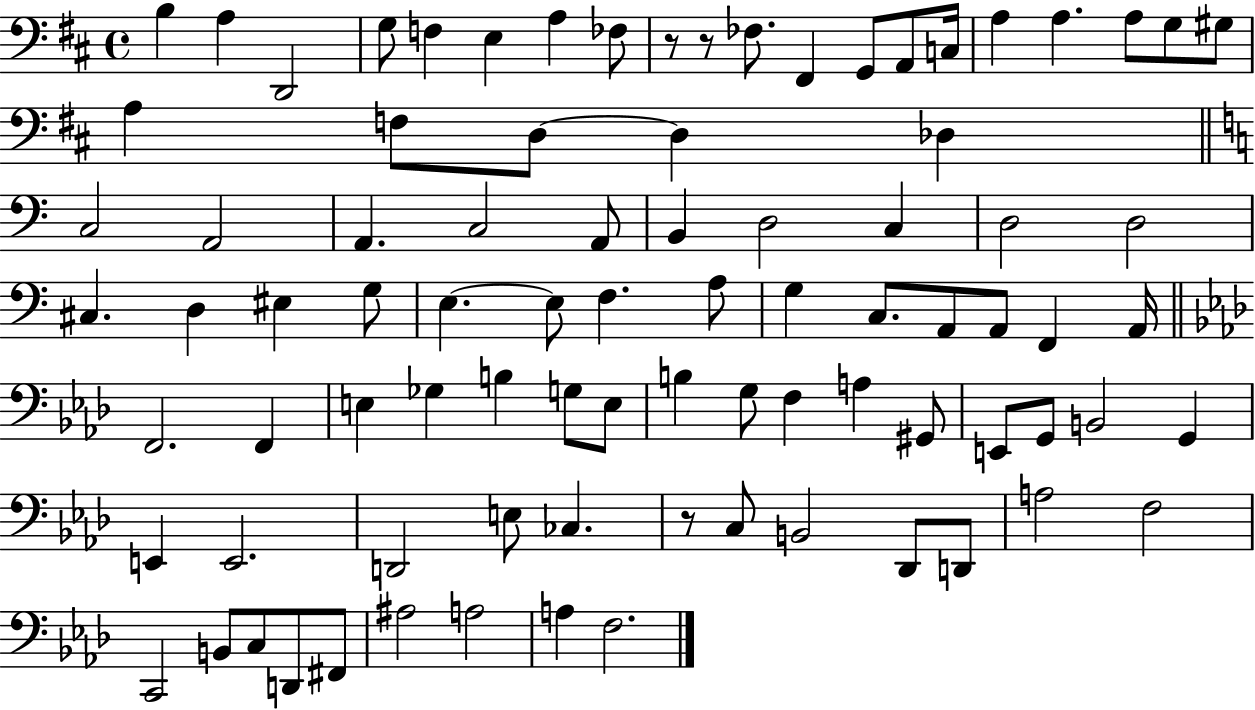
X:1
T:
M:C
L:1/8
K:D clef=bass
B,2 A,2 D,,4 | G, =F,2 E,2 A,2 _F, | z z _F,3/2 ^F,,2 G,, A,, =C,/2 | A,2 A,3 A, G, ^G, |
A,2 =F, D,- D,2 _D,2 ||
K:Am clef=bass
C,4 A,,4 | A,,3 C,4 A,, | B,,2 D,4 C,2 | D,4 D,4 |
^C,3 D,2 ^E,2 G, | E,3- E, F,3 A, | G,2 C,3/2 A,, A,, F,,2 A,,/2 ||
K:Ab clef=bass
F,,6 F,,2 | =E,2 _G,2 =B,2 =G, =E, | =B,2 G, F,2 =A,2 ^G,, | =E,, G,, =B,,4 G,,2 |
=E,,2 =E,,6 | =D,,4 =E, _C,3 | z C, =B,,4 D,, =D,, | =A,4 F,4 |
C,,4 =B,, C, =D,, ^F,, | ^A,4 =A,4 | =A,2 F,6 |]